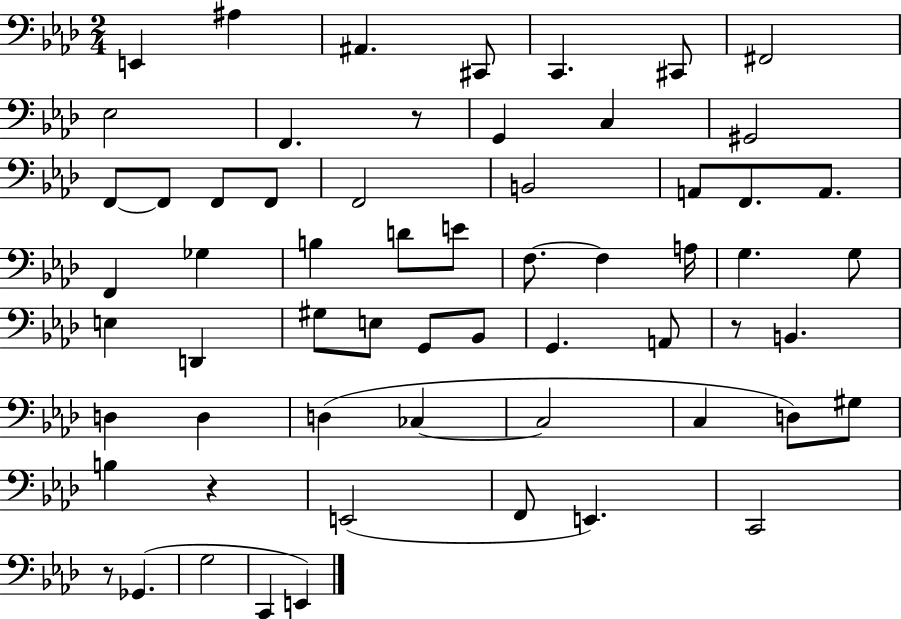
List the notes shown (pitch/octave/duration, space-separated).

E2/q A#3/q A#2/q. C#2/e C2/q. C#2/e F#2/h Eb3/h F2/q. R/e G2/q C3/q G#2/h F2/e F2/e F2/e F2/e F2/h B2/h A2/e F2/e. A2/e. F2/q Gb3/q B3/q D4/e E4/e F3/e. F3/q A3/s G3/q. G3/e E3/q D2/q G#3/e E3/e G2/e Bb2/e G2/q. A2/e R/e B2/q. D3/q D3/q D3/q Cb3/q Cb3/h C3/q D3/e G#3/e B3/q R/q E2/h F2/e E2/q. C2/h R/e Gb2/q. G3/h C2/q E2/q